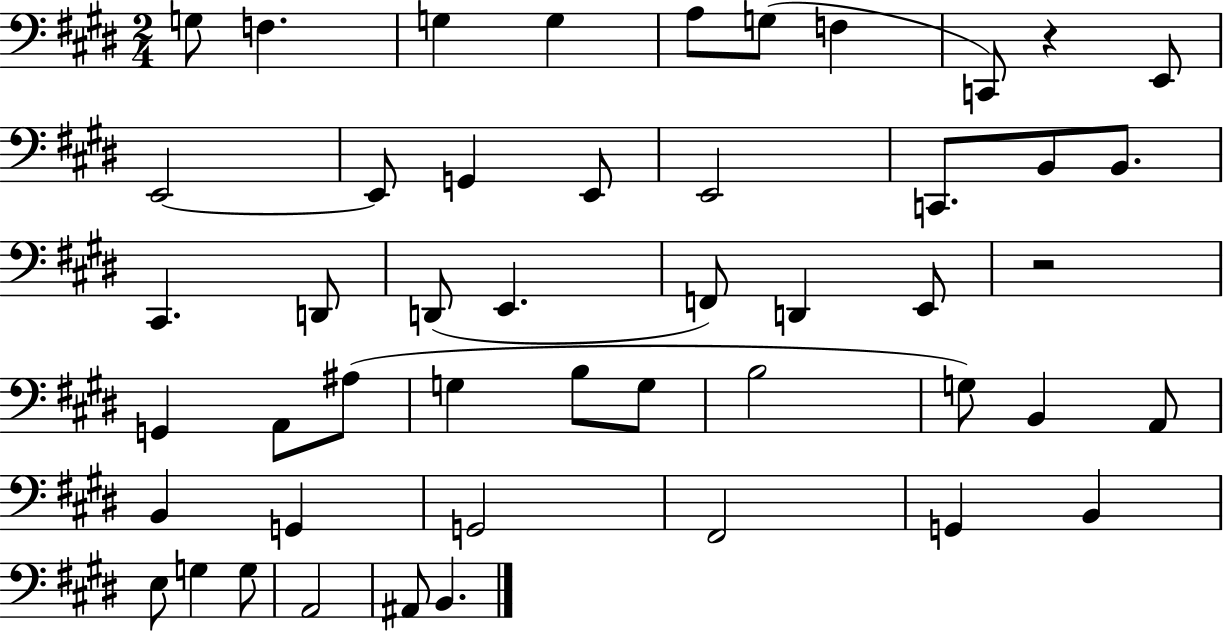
{
  \clef bass
  \numericTimeSignature
  \time 2/4
  \key e \major
  g8 f4. | g4 g4 | a8 g8( f4 | c,8) r4 e,8 | \break e,2~ | e,8 g,4 e,8 | e,2 | c,8. b,8 b,8. | \break cis,4. d,8 | d,8( e,4. | f,8) d,4 e,8 | r2 | \break g,4 a,8 ais8( | g4 b8 g8 | b2 | g8) b,4 a,8 | \break b,4 g,4 | g,2 | fis,2 | g,4 b,4 | \break e8 g4 g8 | a,2 | ais,8 b,4. | \bar "|."
}